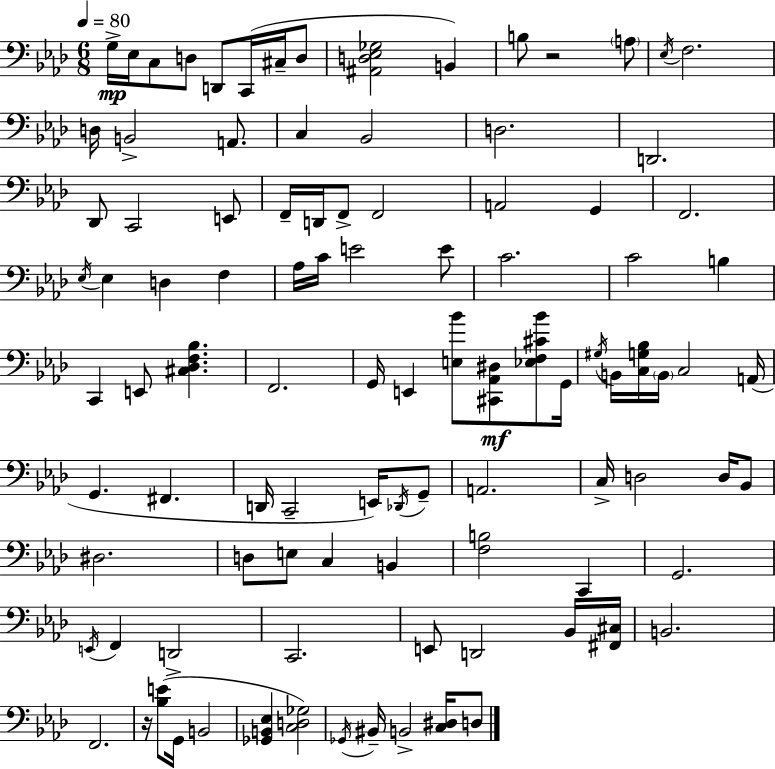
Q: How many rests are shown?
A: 2